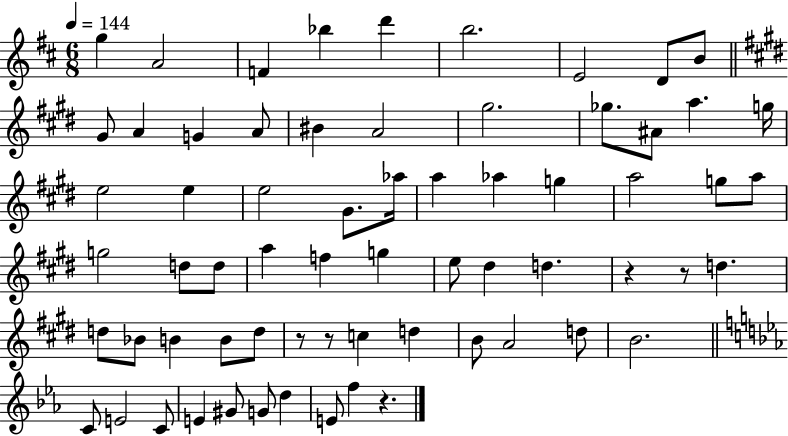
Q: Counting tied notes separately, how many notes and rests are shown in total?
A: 66